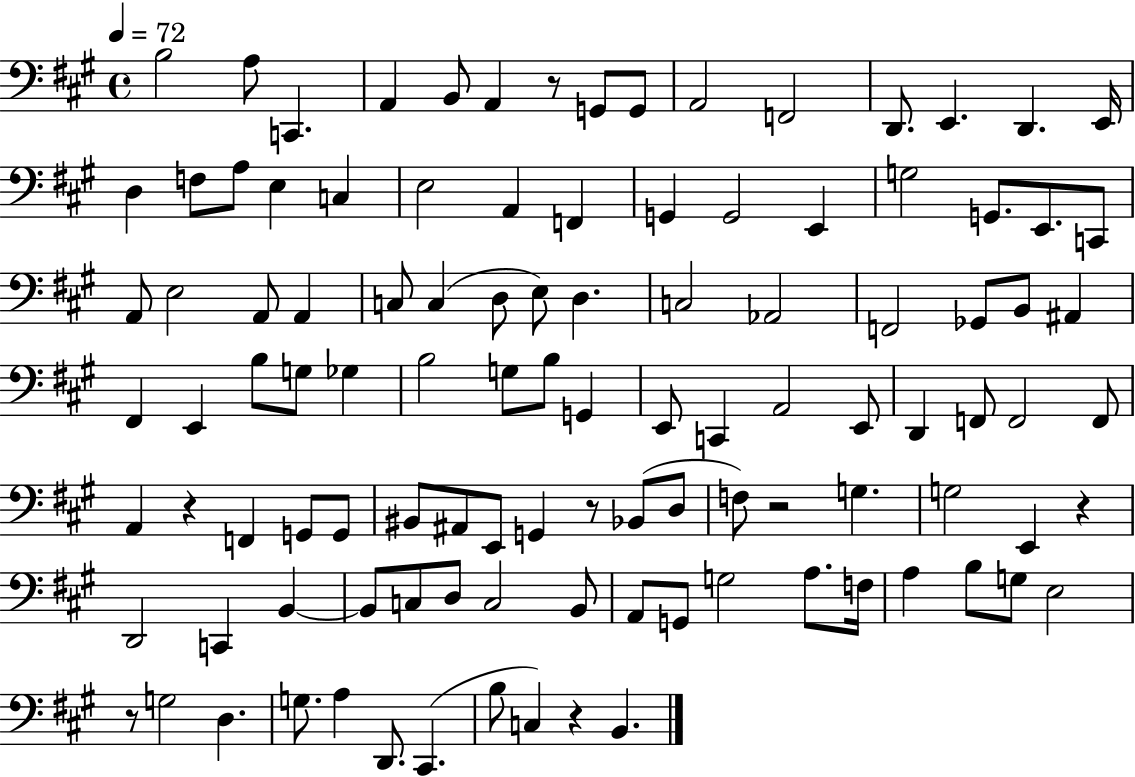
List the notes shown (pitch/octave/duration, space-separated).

B3/h A3/e C2/q. A2/q B2/e A2/q R/e G2/e G2/e A2/h F2/h D2/e. E2/q. D2/q. E2/s D3/q F3/e A3/e E3/q C3/q E3/h A2/q F2/q G2/q G2/h E2/q G3/h G2/e. E2/e. C2/e A2/e E3/h A2/e A2/q C3/e C3/q D3/e E3/e D3/q. C3/h Ab2/h F2/h Gb2/e B2/e A#2/q F#2/q E2/q B3/e G3/e Gb3/q B3/h G3/e B3/e G2/q E2/e C2/q A2/h E2/e D2/q F2/e F2/h F2/e A2/q R/q F2/q G2/e G2/e B#2/e A#2/e E2/e G2/q R/e Bb2/e D3/e F3/e R/h G3/q. G3/h E2/q R/q D2/h C2/q B2/q B2/e C3/e D3/e C3/h B2/e A2/e G2/e G3/h A3/e. F3/s A3/q B3/e G3/e E3/h R/e G3/h D3/q. G3/e. A3/q D2/e. C#2/q. B3/e C3/q R/q B2/q.